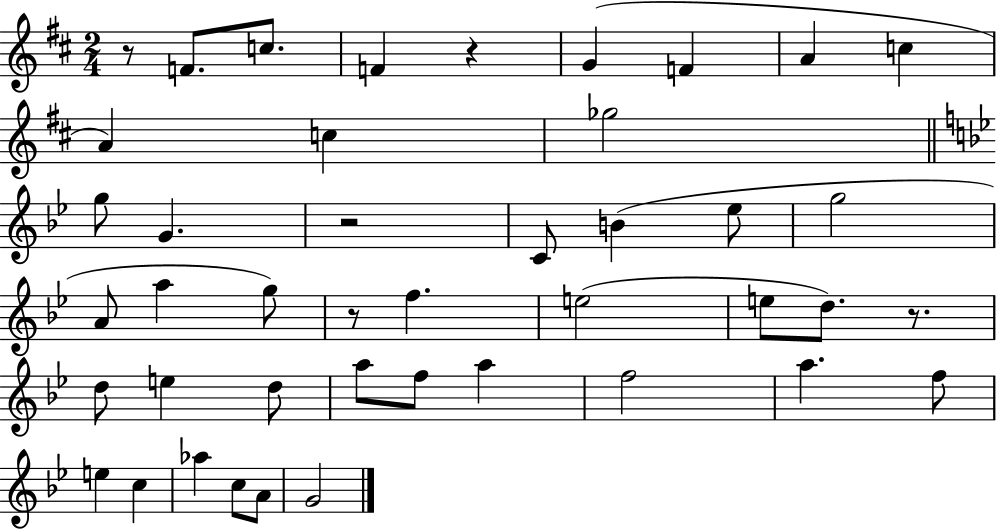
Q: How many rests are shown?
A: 5